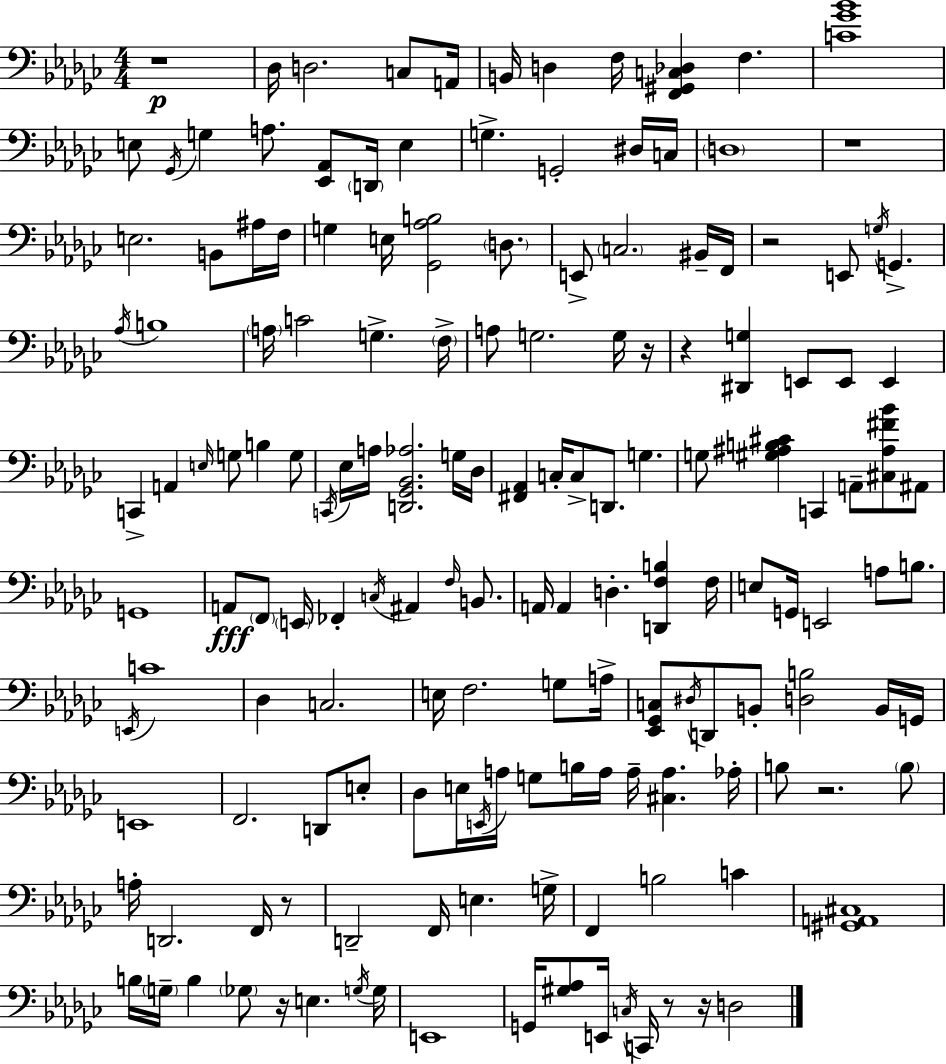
R/w Db3/s D3/h. C3/e A2/s B2/s D3/q F3/s [F2,G#2,C3,Db3]/q F3/q. [C4,Gb4,Bb4]/w E3/e {Gb2/s} G3/q A3/e. [Eb2,Ab2]/e D2/s E3/q G3/q. G2/h D#3/s C3/s D3/w R/w E3/h. B2/e A#3/s F3/s G3/q E3/s [Gb2,Ab3,B3]/h D3/e. E2/e C3/h. B#2/s F2/s R/h E2/e {G3/s} G2/q. {Ab3/s} B3/w A3/s C4/h G3/q. F3/s A3/e G3/h. G3/s R/s R/q [D#2,G3]/q E2/e E2/e E2/q C2/q A2/q {E3/s} G3/e B3/q G3/e {C2/s} Eb3/s A3/s [D2,Gb2,Bb2,Ab3]/h. G3/s Db3/s [F#2,Ab2]/q C3/s C3/e D2/e. G3/q. G3/e [G#3,A#3,B3,C#4]/q C2/q A2/e [C#3,A#3,F#4,Bb4]/e A#2/e G2/w A2/e F2/e E2/s Fb2/q {C3/s} A#2/q {F3/s} B2/e. A2/s A2/q D3/q. [D2,F3,B3]/q F3/s E3/e G2/s E2/h A3/e B3/e. {E2/s} C4/w Db3/q C3/h. E3/s F3/h. G3/e A3/s [Eb2,Gb2,C3]/e {D#3/s} D2/e B2/e [D3,B3]/h B2/s G2/s E2/w F2/h. D2/e E3/e Db3/e E3/s {E2/s} A3/s G3/e B3/s A3/s A3/s [C#3,A3]/q. Ab3/s B3/e R/h. B3/e A3/s D2/h. F2/s R/e D2/h F2/s E3/q. G3/s F2/q B3/h C4/q [G#2,A2,C#3]/w B3/s G3/s B3/q Gb3/e R/s E3/q. {G3/s} G3/s E2/w G2/s [G#3,Ab3]/e E2/s {C3/s} C2/s R/e R/s D3/h